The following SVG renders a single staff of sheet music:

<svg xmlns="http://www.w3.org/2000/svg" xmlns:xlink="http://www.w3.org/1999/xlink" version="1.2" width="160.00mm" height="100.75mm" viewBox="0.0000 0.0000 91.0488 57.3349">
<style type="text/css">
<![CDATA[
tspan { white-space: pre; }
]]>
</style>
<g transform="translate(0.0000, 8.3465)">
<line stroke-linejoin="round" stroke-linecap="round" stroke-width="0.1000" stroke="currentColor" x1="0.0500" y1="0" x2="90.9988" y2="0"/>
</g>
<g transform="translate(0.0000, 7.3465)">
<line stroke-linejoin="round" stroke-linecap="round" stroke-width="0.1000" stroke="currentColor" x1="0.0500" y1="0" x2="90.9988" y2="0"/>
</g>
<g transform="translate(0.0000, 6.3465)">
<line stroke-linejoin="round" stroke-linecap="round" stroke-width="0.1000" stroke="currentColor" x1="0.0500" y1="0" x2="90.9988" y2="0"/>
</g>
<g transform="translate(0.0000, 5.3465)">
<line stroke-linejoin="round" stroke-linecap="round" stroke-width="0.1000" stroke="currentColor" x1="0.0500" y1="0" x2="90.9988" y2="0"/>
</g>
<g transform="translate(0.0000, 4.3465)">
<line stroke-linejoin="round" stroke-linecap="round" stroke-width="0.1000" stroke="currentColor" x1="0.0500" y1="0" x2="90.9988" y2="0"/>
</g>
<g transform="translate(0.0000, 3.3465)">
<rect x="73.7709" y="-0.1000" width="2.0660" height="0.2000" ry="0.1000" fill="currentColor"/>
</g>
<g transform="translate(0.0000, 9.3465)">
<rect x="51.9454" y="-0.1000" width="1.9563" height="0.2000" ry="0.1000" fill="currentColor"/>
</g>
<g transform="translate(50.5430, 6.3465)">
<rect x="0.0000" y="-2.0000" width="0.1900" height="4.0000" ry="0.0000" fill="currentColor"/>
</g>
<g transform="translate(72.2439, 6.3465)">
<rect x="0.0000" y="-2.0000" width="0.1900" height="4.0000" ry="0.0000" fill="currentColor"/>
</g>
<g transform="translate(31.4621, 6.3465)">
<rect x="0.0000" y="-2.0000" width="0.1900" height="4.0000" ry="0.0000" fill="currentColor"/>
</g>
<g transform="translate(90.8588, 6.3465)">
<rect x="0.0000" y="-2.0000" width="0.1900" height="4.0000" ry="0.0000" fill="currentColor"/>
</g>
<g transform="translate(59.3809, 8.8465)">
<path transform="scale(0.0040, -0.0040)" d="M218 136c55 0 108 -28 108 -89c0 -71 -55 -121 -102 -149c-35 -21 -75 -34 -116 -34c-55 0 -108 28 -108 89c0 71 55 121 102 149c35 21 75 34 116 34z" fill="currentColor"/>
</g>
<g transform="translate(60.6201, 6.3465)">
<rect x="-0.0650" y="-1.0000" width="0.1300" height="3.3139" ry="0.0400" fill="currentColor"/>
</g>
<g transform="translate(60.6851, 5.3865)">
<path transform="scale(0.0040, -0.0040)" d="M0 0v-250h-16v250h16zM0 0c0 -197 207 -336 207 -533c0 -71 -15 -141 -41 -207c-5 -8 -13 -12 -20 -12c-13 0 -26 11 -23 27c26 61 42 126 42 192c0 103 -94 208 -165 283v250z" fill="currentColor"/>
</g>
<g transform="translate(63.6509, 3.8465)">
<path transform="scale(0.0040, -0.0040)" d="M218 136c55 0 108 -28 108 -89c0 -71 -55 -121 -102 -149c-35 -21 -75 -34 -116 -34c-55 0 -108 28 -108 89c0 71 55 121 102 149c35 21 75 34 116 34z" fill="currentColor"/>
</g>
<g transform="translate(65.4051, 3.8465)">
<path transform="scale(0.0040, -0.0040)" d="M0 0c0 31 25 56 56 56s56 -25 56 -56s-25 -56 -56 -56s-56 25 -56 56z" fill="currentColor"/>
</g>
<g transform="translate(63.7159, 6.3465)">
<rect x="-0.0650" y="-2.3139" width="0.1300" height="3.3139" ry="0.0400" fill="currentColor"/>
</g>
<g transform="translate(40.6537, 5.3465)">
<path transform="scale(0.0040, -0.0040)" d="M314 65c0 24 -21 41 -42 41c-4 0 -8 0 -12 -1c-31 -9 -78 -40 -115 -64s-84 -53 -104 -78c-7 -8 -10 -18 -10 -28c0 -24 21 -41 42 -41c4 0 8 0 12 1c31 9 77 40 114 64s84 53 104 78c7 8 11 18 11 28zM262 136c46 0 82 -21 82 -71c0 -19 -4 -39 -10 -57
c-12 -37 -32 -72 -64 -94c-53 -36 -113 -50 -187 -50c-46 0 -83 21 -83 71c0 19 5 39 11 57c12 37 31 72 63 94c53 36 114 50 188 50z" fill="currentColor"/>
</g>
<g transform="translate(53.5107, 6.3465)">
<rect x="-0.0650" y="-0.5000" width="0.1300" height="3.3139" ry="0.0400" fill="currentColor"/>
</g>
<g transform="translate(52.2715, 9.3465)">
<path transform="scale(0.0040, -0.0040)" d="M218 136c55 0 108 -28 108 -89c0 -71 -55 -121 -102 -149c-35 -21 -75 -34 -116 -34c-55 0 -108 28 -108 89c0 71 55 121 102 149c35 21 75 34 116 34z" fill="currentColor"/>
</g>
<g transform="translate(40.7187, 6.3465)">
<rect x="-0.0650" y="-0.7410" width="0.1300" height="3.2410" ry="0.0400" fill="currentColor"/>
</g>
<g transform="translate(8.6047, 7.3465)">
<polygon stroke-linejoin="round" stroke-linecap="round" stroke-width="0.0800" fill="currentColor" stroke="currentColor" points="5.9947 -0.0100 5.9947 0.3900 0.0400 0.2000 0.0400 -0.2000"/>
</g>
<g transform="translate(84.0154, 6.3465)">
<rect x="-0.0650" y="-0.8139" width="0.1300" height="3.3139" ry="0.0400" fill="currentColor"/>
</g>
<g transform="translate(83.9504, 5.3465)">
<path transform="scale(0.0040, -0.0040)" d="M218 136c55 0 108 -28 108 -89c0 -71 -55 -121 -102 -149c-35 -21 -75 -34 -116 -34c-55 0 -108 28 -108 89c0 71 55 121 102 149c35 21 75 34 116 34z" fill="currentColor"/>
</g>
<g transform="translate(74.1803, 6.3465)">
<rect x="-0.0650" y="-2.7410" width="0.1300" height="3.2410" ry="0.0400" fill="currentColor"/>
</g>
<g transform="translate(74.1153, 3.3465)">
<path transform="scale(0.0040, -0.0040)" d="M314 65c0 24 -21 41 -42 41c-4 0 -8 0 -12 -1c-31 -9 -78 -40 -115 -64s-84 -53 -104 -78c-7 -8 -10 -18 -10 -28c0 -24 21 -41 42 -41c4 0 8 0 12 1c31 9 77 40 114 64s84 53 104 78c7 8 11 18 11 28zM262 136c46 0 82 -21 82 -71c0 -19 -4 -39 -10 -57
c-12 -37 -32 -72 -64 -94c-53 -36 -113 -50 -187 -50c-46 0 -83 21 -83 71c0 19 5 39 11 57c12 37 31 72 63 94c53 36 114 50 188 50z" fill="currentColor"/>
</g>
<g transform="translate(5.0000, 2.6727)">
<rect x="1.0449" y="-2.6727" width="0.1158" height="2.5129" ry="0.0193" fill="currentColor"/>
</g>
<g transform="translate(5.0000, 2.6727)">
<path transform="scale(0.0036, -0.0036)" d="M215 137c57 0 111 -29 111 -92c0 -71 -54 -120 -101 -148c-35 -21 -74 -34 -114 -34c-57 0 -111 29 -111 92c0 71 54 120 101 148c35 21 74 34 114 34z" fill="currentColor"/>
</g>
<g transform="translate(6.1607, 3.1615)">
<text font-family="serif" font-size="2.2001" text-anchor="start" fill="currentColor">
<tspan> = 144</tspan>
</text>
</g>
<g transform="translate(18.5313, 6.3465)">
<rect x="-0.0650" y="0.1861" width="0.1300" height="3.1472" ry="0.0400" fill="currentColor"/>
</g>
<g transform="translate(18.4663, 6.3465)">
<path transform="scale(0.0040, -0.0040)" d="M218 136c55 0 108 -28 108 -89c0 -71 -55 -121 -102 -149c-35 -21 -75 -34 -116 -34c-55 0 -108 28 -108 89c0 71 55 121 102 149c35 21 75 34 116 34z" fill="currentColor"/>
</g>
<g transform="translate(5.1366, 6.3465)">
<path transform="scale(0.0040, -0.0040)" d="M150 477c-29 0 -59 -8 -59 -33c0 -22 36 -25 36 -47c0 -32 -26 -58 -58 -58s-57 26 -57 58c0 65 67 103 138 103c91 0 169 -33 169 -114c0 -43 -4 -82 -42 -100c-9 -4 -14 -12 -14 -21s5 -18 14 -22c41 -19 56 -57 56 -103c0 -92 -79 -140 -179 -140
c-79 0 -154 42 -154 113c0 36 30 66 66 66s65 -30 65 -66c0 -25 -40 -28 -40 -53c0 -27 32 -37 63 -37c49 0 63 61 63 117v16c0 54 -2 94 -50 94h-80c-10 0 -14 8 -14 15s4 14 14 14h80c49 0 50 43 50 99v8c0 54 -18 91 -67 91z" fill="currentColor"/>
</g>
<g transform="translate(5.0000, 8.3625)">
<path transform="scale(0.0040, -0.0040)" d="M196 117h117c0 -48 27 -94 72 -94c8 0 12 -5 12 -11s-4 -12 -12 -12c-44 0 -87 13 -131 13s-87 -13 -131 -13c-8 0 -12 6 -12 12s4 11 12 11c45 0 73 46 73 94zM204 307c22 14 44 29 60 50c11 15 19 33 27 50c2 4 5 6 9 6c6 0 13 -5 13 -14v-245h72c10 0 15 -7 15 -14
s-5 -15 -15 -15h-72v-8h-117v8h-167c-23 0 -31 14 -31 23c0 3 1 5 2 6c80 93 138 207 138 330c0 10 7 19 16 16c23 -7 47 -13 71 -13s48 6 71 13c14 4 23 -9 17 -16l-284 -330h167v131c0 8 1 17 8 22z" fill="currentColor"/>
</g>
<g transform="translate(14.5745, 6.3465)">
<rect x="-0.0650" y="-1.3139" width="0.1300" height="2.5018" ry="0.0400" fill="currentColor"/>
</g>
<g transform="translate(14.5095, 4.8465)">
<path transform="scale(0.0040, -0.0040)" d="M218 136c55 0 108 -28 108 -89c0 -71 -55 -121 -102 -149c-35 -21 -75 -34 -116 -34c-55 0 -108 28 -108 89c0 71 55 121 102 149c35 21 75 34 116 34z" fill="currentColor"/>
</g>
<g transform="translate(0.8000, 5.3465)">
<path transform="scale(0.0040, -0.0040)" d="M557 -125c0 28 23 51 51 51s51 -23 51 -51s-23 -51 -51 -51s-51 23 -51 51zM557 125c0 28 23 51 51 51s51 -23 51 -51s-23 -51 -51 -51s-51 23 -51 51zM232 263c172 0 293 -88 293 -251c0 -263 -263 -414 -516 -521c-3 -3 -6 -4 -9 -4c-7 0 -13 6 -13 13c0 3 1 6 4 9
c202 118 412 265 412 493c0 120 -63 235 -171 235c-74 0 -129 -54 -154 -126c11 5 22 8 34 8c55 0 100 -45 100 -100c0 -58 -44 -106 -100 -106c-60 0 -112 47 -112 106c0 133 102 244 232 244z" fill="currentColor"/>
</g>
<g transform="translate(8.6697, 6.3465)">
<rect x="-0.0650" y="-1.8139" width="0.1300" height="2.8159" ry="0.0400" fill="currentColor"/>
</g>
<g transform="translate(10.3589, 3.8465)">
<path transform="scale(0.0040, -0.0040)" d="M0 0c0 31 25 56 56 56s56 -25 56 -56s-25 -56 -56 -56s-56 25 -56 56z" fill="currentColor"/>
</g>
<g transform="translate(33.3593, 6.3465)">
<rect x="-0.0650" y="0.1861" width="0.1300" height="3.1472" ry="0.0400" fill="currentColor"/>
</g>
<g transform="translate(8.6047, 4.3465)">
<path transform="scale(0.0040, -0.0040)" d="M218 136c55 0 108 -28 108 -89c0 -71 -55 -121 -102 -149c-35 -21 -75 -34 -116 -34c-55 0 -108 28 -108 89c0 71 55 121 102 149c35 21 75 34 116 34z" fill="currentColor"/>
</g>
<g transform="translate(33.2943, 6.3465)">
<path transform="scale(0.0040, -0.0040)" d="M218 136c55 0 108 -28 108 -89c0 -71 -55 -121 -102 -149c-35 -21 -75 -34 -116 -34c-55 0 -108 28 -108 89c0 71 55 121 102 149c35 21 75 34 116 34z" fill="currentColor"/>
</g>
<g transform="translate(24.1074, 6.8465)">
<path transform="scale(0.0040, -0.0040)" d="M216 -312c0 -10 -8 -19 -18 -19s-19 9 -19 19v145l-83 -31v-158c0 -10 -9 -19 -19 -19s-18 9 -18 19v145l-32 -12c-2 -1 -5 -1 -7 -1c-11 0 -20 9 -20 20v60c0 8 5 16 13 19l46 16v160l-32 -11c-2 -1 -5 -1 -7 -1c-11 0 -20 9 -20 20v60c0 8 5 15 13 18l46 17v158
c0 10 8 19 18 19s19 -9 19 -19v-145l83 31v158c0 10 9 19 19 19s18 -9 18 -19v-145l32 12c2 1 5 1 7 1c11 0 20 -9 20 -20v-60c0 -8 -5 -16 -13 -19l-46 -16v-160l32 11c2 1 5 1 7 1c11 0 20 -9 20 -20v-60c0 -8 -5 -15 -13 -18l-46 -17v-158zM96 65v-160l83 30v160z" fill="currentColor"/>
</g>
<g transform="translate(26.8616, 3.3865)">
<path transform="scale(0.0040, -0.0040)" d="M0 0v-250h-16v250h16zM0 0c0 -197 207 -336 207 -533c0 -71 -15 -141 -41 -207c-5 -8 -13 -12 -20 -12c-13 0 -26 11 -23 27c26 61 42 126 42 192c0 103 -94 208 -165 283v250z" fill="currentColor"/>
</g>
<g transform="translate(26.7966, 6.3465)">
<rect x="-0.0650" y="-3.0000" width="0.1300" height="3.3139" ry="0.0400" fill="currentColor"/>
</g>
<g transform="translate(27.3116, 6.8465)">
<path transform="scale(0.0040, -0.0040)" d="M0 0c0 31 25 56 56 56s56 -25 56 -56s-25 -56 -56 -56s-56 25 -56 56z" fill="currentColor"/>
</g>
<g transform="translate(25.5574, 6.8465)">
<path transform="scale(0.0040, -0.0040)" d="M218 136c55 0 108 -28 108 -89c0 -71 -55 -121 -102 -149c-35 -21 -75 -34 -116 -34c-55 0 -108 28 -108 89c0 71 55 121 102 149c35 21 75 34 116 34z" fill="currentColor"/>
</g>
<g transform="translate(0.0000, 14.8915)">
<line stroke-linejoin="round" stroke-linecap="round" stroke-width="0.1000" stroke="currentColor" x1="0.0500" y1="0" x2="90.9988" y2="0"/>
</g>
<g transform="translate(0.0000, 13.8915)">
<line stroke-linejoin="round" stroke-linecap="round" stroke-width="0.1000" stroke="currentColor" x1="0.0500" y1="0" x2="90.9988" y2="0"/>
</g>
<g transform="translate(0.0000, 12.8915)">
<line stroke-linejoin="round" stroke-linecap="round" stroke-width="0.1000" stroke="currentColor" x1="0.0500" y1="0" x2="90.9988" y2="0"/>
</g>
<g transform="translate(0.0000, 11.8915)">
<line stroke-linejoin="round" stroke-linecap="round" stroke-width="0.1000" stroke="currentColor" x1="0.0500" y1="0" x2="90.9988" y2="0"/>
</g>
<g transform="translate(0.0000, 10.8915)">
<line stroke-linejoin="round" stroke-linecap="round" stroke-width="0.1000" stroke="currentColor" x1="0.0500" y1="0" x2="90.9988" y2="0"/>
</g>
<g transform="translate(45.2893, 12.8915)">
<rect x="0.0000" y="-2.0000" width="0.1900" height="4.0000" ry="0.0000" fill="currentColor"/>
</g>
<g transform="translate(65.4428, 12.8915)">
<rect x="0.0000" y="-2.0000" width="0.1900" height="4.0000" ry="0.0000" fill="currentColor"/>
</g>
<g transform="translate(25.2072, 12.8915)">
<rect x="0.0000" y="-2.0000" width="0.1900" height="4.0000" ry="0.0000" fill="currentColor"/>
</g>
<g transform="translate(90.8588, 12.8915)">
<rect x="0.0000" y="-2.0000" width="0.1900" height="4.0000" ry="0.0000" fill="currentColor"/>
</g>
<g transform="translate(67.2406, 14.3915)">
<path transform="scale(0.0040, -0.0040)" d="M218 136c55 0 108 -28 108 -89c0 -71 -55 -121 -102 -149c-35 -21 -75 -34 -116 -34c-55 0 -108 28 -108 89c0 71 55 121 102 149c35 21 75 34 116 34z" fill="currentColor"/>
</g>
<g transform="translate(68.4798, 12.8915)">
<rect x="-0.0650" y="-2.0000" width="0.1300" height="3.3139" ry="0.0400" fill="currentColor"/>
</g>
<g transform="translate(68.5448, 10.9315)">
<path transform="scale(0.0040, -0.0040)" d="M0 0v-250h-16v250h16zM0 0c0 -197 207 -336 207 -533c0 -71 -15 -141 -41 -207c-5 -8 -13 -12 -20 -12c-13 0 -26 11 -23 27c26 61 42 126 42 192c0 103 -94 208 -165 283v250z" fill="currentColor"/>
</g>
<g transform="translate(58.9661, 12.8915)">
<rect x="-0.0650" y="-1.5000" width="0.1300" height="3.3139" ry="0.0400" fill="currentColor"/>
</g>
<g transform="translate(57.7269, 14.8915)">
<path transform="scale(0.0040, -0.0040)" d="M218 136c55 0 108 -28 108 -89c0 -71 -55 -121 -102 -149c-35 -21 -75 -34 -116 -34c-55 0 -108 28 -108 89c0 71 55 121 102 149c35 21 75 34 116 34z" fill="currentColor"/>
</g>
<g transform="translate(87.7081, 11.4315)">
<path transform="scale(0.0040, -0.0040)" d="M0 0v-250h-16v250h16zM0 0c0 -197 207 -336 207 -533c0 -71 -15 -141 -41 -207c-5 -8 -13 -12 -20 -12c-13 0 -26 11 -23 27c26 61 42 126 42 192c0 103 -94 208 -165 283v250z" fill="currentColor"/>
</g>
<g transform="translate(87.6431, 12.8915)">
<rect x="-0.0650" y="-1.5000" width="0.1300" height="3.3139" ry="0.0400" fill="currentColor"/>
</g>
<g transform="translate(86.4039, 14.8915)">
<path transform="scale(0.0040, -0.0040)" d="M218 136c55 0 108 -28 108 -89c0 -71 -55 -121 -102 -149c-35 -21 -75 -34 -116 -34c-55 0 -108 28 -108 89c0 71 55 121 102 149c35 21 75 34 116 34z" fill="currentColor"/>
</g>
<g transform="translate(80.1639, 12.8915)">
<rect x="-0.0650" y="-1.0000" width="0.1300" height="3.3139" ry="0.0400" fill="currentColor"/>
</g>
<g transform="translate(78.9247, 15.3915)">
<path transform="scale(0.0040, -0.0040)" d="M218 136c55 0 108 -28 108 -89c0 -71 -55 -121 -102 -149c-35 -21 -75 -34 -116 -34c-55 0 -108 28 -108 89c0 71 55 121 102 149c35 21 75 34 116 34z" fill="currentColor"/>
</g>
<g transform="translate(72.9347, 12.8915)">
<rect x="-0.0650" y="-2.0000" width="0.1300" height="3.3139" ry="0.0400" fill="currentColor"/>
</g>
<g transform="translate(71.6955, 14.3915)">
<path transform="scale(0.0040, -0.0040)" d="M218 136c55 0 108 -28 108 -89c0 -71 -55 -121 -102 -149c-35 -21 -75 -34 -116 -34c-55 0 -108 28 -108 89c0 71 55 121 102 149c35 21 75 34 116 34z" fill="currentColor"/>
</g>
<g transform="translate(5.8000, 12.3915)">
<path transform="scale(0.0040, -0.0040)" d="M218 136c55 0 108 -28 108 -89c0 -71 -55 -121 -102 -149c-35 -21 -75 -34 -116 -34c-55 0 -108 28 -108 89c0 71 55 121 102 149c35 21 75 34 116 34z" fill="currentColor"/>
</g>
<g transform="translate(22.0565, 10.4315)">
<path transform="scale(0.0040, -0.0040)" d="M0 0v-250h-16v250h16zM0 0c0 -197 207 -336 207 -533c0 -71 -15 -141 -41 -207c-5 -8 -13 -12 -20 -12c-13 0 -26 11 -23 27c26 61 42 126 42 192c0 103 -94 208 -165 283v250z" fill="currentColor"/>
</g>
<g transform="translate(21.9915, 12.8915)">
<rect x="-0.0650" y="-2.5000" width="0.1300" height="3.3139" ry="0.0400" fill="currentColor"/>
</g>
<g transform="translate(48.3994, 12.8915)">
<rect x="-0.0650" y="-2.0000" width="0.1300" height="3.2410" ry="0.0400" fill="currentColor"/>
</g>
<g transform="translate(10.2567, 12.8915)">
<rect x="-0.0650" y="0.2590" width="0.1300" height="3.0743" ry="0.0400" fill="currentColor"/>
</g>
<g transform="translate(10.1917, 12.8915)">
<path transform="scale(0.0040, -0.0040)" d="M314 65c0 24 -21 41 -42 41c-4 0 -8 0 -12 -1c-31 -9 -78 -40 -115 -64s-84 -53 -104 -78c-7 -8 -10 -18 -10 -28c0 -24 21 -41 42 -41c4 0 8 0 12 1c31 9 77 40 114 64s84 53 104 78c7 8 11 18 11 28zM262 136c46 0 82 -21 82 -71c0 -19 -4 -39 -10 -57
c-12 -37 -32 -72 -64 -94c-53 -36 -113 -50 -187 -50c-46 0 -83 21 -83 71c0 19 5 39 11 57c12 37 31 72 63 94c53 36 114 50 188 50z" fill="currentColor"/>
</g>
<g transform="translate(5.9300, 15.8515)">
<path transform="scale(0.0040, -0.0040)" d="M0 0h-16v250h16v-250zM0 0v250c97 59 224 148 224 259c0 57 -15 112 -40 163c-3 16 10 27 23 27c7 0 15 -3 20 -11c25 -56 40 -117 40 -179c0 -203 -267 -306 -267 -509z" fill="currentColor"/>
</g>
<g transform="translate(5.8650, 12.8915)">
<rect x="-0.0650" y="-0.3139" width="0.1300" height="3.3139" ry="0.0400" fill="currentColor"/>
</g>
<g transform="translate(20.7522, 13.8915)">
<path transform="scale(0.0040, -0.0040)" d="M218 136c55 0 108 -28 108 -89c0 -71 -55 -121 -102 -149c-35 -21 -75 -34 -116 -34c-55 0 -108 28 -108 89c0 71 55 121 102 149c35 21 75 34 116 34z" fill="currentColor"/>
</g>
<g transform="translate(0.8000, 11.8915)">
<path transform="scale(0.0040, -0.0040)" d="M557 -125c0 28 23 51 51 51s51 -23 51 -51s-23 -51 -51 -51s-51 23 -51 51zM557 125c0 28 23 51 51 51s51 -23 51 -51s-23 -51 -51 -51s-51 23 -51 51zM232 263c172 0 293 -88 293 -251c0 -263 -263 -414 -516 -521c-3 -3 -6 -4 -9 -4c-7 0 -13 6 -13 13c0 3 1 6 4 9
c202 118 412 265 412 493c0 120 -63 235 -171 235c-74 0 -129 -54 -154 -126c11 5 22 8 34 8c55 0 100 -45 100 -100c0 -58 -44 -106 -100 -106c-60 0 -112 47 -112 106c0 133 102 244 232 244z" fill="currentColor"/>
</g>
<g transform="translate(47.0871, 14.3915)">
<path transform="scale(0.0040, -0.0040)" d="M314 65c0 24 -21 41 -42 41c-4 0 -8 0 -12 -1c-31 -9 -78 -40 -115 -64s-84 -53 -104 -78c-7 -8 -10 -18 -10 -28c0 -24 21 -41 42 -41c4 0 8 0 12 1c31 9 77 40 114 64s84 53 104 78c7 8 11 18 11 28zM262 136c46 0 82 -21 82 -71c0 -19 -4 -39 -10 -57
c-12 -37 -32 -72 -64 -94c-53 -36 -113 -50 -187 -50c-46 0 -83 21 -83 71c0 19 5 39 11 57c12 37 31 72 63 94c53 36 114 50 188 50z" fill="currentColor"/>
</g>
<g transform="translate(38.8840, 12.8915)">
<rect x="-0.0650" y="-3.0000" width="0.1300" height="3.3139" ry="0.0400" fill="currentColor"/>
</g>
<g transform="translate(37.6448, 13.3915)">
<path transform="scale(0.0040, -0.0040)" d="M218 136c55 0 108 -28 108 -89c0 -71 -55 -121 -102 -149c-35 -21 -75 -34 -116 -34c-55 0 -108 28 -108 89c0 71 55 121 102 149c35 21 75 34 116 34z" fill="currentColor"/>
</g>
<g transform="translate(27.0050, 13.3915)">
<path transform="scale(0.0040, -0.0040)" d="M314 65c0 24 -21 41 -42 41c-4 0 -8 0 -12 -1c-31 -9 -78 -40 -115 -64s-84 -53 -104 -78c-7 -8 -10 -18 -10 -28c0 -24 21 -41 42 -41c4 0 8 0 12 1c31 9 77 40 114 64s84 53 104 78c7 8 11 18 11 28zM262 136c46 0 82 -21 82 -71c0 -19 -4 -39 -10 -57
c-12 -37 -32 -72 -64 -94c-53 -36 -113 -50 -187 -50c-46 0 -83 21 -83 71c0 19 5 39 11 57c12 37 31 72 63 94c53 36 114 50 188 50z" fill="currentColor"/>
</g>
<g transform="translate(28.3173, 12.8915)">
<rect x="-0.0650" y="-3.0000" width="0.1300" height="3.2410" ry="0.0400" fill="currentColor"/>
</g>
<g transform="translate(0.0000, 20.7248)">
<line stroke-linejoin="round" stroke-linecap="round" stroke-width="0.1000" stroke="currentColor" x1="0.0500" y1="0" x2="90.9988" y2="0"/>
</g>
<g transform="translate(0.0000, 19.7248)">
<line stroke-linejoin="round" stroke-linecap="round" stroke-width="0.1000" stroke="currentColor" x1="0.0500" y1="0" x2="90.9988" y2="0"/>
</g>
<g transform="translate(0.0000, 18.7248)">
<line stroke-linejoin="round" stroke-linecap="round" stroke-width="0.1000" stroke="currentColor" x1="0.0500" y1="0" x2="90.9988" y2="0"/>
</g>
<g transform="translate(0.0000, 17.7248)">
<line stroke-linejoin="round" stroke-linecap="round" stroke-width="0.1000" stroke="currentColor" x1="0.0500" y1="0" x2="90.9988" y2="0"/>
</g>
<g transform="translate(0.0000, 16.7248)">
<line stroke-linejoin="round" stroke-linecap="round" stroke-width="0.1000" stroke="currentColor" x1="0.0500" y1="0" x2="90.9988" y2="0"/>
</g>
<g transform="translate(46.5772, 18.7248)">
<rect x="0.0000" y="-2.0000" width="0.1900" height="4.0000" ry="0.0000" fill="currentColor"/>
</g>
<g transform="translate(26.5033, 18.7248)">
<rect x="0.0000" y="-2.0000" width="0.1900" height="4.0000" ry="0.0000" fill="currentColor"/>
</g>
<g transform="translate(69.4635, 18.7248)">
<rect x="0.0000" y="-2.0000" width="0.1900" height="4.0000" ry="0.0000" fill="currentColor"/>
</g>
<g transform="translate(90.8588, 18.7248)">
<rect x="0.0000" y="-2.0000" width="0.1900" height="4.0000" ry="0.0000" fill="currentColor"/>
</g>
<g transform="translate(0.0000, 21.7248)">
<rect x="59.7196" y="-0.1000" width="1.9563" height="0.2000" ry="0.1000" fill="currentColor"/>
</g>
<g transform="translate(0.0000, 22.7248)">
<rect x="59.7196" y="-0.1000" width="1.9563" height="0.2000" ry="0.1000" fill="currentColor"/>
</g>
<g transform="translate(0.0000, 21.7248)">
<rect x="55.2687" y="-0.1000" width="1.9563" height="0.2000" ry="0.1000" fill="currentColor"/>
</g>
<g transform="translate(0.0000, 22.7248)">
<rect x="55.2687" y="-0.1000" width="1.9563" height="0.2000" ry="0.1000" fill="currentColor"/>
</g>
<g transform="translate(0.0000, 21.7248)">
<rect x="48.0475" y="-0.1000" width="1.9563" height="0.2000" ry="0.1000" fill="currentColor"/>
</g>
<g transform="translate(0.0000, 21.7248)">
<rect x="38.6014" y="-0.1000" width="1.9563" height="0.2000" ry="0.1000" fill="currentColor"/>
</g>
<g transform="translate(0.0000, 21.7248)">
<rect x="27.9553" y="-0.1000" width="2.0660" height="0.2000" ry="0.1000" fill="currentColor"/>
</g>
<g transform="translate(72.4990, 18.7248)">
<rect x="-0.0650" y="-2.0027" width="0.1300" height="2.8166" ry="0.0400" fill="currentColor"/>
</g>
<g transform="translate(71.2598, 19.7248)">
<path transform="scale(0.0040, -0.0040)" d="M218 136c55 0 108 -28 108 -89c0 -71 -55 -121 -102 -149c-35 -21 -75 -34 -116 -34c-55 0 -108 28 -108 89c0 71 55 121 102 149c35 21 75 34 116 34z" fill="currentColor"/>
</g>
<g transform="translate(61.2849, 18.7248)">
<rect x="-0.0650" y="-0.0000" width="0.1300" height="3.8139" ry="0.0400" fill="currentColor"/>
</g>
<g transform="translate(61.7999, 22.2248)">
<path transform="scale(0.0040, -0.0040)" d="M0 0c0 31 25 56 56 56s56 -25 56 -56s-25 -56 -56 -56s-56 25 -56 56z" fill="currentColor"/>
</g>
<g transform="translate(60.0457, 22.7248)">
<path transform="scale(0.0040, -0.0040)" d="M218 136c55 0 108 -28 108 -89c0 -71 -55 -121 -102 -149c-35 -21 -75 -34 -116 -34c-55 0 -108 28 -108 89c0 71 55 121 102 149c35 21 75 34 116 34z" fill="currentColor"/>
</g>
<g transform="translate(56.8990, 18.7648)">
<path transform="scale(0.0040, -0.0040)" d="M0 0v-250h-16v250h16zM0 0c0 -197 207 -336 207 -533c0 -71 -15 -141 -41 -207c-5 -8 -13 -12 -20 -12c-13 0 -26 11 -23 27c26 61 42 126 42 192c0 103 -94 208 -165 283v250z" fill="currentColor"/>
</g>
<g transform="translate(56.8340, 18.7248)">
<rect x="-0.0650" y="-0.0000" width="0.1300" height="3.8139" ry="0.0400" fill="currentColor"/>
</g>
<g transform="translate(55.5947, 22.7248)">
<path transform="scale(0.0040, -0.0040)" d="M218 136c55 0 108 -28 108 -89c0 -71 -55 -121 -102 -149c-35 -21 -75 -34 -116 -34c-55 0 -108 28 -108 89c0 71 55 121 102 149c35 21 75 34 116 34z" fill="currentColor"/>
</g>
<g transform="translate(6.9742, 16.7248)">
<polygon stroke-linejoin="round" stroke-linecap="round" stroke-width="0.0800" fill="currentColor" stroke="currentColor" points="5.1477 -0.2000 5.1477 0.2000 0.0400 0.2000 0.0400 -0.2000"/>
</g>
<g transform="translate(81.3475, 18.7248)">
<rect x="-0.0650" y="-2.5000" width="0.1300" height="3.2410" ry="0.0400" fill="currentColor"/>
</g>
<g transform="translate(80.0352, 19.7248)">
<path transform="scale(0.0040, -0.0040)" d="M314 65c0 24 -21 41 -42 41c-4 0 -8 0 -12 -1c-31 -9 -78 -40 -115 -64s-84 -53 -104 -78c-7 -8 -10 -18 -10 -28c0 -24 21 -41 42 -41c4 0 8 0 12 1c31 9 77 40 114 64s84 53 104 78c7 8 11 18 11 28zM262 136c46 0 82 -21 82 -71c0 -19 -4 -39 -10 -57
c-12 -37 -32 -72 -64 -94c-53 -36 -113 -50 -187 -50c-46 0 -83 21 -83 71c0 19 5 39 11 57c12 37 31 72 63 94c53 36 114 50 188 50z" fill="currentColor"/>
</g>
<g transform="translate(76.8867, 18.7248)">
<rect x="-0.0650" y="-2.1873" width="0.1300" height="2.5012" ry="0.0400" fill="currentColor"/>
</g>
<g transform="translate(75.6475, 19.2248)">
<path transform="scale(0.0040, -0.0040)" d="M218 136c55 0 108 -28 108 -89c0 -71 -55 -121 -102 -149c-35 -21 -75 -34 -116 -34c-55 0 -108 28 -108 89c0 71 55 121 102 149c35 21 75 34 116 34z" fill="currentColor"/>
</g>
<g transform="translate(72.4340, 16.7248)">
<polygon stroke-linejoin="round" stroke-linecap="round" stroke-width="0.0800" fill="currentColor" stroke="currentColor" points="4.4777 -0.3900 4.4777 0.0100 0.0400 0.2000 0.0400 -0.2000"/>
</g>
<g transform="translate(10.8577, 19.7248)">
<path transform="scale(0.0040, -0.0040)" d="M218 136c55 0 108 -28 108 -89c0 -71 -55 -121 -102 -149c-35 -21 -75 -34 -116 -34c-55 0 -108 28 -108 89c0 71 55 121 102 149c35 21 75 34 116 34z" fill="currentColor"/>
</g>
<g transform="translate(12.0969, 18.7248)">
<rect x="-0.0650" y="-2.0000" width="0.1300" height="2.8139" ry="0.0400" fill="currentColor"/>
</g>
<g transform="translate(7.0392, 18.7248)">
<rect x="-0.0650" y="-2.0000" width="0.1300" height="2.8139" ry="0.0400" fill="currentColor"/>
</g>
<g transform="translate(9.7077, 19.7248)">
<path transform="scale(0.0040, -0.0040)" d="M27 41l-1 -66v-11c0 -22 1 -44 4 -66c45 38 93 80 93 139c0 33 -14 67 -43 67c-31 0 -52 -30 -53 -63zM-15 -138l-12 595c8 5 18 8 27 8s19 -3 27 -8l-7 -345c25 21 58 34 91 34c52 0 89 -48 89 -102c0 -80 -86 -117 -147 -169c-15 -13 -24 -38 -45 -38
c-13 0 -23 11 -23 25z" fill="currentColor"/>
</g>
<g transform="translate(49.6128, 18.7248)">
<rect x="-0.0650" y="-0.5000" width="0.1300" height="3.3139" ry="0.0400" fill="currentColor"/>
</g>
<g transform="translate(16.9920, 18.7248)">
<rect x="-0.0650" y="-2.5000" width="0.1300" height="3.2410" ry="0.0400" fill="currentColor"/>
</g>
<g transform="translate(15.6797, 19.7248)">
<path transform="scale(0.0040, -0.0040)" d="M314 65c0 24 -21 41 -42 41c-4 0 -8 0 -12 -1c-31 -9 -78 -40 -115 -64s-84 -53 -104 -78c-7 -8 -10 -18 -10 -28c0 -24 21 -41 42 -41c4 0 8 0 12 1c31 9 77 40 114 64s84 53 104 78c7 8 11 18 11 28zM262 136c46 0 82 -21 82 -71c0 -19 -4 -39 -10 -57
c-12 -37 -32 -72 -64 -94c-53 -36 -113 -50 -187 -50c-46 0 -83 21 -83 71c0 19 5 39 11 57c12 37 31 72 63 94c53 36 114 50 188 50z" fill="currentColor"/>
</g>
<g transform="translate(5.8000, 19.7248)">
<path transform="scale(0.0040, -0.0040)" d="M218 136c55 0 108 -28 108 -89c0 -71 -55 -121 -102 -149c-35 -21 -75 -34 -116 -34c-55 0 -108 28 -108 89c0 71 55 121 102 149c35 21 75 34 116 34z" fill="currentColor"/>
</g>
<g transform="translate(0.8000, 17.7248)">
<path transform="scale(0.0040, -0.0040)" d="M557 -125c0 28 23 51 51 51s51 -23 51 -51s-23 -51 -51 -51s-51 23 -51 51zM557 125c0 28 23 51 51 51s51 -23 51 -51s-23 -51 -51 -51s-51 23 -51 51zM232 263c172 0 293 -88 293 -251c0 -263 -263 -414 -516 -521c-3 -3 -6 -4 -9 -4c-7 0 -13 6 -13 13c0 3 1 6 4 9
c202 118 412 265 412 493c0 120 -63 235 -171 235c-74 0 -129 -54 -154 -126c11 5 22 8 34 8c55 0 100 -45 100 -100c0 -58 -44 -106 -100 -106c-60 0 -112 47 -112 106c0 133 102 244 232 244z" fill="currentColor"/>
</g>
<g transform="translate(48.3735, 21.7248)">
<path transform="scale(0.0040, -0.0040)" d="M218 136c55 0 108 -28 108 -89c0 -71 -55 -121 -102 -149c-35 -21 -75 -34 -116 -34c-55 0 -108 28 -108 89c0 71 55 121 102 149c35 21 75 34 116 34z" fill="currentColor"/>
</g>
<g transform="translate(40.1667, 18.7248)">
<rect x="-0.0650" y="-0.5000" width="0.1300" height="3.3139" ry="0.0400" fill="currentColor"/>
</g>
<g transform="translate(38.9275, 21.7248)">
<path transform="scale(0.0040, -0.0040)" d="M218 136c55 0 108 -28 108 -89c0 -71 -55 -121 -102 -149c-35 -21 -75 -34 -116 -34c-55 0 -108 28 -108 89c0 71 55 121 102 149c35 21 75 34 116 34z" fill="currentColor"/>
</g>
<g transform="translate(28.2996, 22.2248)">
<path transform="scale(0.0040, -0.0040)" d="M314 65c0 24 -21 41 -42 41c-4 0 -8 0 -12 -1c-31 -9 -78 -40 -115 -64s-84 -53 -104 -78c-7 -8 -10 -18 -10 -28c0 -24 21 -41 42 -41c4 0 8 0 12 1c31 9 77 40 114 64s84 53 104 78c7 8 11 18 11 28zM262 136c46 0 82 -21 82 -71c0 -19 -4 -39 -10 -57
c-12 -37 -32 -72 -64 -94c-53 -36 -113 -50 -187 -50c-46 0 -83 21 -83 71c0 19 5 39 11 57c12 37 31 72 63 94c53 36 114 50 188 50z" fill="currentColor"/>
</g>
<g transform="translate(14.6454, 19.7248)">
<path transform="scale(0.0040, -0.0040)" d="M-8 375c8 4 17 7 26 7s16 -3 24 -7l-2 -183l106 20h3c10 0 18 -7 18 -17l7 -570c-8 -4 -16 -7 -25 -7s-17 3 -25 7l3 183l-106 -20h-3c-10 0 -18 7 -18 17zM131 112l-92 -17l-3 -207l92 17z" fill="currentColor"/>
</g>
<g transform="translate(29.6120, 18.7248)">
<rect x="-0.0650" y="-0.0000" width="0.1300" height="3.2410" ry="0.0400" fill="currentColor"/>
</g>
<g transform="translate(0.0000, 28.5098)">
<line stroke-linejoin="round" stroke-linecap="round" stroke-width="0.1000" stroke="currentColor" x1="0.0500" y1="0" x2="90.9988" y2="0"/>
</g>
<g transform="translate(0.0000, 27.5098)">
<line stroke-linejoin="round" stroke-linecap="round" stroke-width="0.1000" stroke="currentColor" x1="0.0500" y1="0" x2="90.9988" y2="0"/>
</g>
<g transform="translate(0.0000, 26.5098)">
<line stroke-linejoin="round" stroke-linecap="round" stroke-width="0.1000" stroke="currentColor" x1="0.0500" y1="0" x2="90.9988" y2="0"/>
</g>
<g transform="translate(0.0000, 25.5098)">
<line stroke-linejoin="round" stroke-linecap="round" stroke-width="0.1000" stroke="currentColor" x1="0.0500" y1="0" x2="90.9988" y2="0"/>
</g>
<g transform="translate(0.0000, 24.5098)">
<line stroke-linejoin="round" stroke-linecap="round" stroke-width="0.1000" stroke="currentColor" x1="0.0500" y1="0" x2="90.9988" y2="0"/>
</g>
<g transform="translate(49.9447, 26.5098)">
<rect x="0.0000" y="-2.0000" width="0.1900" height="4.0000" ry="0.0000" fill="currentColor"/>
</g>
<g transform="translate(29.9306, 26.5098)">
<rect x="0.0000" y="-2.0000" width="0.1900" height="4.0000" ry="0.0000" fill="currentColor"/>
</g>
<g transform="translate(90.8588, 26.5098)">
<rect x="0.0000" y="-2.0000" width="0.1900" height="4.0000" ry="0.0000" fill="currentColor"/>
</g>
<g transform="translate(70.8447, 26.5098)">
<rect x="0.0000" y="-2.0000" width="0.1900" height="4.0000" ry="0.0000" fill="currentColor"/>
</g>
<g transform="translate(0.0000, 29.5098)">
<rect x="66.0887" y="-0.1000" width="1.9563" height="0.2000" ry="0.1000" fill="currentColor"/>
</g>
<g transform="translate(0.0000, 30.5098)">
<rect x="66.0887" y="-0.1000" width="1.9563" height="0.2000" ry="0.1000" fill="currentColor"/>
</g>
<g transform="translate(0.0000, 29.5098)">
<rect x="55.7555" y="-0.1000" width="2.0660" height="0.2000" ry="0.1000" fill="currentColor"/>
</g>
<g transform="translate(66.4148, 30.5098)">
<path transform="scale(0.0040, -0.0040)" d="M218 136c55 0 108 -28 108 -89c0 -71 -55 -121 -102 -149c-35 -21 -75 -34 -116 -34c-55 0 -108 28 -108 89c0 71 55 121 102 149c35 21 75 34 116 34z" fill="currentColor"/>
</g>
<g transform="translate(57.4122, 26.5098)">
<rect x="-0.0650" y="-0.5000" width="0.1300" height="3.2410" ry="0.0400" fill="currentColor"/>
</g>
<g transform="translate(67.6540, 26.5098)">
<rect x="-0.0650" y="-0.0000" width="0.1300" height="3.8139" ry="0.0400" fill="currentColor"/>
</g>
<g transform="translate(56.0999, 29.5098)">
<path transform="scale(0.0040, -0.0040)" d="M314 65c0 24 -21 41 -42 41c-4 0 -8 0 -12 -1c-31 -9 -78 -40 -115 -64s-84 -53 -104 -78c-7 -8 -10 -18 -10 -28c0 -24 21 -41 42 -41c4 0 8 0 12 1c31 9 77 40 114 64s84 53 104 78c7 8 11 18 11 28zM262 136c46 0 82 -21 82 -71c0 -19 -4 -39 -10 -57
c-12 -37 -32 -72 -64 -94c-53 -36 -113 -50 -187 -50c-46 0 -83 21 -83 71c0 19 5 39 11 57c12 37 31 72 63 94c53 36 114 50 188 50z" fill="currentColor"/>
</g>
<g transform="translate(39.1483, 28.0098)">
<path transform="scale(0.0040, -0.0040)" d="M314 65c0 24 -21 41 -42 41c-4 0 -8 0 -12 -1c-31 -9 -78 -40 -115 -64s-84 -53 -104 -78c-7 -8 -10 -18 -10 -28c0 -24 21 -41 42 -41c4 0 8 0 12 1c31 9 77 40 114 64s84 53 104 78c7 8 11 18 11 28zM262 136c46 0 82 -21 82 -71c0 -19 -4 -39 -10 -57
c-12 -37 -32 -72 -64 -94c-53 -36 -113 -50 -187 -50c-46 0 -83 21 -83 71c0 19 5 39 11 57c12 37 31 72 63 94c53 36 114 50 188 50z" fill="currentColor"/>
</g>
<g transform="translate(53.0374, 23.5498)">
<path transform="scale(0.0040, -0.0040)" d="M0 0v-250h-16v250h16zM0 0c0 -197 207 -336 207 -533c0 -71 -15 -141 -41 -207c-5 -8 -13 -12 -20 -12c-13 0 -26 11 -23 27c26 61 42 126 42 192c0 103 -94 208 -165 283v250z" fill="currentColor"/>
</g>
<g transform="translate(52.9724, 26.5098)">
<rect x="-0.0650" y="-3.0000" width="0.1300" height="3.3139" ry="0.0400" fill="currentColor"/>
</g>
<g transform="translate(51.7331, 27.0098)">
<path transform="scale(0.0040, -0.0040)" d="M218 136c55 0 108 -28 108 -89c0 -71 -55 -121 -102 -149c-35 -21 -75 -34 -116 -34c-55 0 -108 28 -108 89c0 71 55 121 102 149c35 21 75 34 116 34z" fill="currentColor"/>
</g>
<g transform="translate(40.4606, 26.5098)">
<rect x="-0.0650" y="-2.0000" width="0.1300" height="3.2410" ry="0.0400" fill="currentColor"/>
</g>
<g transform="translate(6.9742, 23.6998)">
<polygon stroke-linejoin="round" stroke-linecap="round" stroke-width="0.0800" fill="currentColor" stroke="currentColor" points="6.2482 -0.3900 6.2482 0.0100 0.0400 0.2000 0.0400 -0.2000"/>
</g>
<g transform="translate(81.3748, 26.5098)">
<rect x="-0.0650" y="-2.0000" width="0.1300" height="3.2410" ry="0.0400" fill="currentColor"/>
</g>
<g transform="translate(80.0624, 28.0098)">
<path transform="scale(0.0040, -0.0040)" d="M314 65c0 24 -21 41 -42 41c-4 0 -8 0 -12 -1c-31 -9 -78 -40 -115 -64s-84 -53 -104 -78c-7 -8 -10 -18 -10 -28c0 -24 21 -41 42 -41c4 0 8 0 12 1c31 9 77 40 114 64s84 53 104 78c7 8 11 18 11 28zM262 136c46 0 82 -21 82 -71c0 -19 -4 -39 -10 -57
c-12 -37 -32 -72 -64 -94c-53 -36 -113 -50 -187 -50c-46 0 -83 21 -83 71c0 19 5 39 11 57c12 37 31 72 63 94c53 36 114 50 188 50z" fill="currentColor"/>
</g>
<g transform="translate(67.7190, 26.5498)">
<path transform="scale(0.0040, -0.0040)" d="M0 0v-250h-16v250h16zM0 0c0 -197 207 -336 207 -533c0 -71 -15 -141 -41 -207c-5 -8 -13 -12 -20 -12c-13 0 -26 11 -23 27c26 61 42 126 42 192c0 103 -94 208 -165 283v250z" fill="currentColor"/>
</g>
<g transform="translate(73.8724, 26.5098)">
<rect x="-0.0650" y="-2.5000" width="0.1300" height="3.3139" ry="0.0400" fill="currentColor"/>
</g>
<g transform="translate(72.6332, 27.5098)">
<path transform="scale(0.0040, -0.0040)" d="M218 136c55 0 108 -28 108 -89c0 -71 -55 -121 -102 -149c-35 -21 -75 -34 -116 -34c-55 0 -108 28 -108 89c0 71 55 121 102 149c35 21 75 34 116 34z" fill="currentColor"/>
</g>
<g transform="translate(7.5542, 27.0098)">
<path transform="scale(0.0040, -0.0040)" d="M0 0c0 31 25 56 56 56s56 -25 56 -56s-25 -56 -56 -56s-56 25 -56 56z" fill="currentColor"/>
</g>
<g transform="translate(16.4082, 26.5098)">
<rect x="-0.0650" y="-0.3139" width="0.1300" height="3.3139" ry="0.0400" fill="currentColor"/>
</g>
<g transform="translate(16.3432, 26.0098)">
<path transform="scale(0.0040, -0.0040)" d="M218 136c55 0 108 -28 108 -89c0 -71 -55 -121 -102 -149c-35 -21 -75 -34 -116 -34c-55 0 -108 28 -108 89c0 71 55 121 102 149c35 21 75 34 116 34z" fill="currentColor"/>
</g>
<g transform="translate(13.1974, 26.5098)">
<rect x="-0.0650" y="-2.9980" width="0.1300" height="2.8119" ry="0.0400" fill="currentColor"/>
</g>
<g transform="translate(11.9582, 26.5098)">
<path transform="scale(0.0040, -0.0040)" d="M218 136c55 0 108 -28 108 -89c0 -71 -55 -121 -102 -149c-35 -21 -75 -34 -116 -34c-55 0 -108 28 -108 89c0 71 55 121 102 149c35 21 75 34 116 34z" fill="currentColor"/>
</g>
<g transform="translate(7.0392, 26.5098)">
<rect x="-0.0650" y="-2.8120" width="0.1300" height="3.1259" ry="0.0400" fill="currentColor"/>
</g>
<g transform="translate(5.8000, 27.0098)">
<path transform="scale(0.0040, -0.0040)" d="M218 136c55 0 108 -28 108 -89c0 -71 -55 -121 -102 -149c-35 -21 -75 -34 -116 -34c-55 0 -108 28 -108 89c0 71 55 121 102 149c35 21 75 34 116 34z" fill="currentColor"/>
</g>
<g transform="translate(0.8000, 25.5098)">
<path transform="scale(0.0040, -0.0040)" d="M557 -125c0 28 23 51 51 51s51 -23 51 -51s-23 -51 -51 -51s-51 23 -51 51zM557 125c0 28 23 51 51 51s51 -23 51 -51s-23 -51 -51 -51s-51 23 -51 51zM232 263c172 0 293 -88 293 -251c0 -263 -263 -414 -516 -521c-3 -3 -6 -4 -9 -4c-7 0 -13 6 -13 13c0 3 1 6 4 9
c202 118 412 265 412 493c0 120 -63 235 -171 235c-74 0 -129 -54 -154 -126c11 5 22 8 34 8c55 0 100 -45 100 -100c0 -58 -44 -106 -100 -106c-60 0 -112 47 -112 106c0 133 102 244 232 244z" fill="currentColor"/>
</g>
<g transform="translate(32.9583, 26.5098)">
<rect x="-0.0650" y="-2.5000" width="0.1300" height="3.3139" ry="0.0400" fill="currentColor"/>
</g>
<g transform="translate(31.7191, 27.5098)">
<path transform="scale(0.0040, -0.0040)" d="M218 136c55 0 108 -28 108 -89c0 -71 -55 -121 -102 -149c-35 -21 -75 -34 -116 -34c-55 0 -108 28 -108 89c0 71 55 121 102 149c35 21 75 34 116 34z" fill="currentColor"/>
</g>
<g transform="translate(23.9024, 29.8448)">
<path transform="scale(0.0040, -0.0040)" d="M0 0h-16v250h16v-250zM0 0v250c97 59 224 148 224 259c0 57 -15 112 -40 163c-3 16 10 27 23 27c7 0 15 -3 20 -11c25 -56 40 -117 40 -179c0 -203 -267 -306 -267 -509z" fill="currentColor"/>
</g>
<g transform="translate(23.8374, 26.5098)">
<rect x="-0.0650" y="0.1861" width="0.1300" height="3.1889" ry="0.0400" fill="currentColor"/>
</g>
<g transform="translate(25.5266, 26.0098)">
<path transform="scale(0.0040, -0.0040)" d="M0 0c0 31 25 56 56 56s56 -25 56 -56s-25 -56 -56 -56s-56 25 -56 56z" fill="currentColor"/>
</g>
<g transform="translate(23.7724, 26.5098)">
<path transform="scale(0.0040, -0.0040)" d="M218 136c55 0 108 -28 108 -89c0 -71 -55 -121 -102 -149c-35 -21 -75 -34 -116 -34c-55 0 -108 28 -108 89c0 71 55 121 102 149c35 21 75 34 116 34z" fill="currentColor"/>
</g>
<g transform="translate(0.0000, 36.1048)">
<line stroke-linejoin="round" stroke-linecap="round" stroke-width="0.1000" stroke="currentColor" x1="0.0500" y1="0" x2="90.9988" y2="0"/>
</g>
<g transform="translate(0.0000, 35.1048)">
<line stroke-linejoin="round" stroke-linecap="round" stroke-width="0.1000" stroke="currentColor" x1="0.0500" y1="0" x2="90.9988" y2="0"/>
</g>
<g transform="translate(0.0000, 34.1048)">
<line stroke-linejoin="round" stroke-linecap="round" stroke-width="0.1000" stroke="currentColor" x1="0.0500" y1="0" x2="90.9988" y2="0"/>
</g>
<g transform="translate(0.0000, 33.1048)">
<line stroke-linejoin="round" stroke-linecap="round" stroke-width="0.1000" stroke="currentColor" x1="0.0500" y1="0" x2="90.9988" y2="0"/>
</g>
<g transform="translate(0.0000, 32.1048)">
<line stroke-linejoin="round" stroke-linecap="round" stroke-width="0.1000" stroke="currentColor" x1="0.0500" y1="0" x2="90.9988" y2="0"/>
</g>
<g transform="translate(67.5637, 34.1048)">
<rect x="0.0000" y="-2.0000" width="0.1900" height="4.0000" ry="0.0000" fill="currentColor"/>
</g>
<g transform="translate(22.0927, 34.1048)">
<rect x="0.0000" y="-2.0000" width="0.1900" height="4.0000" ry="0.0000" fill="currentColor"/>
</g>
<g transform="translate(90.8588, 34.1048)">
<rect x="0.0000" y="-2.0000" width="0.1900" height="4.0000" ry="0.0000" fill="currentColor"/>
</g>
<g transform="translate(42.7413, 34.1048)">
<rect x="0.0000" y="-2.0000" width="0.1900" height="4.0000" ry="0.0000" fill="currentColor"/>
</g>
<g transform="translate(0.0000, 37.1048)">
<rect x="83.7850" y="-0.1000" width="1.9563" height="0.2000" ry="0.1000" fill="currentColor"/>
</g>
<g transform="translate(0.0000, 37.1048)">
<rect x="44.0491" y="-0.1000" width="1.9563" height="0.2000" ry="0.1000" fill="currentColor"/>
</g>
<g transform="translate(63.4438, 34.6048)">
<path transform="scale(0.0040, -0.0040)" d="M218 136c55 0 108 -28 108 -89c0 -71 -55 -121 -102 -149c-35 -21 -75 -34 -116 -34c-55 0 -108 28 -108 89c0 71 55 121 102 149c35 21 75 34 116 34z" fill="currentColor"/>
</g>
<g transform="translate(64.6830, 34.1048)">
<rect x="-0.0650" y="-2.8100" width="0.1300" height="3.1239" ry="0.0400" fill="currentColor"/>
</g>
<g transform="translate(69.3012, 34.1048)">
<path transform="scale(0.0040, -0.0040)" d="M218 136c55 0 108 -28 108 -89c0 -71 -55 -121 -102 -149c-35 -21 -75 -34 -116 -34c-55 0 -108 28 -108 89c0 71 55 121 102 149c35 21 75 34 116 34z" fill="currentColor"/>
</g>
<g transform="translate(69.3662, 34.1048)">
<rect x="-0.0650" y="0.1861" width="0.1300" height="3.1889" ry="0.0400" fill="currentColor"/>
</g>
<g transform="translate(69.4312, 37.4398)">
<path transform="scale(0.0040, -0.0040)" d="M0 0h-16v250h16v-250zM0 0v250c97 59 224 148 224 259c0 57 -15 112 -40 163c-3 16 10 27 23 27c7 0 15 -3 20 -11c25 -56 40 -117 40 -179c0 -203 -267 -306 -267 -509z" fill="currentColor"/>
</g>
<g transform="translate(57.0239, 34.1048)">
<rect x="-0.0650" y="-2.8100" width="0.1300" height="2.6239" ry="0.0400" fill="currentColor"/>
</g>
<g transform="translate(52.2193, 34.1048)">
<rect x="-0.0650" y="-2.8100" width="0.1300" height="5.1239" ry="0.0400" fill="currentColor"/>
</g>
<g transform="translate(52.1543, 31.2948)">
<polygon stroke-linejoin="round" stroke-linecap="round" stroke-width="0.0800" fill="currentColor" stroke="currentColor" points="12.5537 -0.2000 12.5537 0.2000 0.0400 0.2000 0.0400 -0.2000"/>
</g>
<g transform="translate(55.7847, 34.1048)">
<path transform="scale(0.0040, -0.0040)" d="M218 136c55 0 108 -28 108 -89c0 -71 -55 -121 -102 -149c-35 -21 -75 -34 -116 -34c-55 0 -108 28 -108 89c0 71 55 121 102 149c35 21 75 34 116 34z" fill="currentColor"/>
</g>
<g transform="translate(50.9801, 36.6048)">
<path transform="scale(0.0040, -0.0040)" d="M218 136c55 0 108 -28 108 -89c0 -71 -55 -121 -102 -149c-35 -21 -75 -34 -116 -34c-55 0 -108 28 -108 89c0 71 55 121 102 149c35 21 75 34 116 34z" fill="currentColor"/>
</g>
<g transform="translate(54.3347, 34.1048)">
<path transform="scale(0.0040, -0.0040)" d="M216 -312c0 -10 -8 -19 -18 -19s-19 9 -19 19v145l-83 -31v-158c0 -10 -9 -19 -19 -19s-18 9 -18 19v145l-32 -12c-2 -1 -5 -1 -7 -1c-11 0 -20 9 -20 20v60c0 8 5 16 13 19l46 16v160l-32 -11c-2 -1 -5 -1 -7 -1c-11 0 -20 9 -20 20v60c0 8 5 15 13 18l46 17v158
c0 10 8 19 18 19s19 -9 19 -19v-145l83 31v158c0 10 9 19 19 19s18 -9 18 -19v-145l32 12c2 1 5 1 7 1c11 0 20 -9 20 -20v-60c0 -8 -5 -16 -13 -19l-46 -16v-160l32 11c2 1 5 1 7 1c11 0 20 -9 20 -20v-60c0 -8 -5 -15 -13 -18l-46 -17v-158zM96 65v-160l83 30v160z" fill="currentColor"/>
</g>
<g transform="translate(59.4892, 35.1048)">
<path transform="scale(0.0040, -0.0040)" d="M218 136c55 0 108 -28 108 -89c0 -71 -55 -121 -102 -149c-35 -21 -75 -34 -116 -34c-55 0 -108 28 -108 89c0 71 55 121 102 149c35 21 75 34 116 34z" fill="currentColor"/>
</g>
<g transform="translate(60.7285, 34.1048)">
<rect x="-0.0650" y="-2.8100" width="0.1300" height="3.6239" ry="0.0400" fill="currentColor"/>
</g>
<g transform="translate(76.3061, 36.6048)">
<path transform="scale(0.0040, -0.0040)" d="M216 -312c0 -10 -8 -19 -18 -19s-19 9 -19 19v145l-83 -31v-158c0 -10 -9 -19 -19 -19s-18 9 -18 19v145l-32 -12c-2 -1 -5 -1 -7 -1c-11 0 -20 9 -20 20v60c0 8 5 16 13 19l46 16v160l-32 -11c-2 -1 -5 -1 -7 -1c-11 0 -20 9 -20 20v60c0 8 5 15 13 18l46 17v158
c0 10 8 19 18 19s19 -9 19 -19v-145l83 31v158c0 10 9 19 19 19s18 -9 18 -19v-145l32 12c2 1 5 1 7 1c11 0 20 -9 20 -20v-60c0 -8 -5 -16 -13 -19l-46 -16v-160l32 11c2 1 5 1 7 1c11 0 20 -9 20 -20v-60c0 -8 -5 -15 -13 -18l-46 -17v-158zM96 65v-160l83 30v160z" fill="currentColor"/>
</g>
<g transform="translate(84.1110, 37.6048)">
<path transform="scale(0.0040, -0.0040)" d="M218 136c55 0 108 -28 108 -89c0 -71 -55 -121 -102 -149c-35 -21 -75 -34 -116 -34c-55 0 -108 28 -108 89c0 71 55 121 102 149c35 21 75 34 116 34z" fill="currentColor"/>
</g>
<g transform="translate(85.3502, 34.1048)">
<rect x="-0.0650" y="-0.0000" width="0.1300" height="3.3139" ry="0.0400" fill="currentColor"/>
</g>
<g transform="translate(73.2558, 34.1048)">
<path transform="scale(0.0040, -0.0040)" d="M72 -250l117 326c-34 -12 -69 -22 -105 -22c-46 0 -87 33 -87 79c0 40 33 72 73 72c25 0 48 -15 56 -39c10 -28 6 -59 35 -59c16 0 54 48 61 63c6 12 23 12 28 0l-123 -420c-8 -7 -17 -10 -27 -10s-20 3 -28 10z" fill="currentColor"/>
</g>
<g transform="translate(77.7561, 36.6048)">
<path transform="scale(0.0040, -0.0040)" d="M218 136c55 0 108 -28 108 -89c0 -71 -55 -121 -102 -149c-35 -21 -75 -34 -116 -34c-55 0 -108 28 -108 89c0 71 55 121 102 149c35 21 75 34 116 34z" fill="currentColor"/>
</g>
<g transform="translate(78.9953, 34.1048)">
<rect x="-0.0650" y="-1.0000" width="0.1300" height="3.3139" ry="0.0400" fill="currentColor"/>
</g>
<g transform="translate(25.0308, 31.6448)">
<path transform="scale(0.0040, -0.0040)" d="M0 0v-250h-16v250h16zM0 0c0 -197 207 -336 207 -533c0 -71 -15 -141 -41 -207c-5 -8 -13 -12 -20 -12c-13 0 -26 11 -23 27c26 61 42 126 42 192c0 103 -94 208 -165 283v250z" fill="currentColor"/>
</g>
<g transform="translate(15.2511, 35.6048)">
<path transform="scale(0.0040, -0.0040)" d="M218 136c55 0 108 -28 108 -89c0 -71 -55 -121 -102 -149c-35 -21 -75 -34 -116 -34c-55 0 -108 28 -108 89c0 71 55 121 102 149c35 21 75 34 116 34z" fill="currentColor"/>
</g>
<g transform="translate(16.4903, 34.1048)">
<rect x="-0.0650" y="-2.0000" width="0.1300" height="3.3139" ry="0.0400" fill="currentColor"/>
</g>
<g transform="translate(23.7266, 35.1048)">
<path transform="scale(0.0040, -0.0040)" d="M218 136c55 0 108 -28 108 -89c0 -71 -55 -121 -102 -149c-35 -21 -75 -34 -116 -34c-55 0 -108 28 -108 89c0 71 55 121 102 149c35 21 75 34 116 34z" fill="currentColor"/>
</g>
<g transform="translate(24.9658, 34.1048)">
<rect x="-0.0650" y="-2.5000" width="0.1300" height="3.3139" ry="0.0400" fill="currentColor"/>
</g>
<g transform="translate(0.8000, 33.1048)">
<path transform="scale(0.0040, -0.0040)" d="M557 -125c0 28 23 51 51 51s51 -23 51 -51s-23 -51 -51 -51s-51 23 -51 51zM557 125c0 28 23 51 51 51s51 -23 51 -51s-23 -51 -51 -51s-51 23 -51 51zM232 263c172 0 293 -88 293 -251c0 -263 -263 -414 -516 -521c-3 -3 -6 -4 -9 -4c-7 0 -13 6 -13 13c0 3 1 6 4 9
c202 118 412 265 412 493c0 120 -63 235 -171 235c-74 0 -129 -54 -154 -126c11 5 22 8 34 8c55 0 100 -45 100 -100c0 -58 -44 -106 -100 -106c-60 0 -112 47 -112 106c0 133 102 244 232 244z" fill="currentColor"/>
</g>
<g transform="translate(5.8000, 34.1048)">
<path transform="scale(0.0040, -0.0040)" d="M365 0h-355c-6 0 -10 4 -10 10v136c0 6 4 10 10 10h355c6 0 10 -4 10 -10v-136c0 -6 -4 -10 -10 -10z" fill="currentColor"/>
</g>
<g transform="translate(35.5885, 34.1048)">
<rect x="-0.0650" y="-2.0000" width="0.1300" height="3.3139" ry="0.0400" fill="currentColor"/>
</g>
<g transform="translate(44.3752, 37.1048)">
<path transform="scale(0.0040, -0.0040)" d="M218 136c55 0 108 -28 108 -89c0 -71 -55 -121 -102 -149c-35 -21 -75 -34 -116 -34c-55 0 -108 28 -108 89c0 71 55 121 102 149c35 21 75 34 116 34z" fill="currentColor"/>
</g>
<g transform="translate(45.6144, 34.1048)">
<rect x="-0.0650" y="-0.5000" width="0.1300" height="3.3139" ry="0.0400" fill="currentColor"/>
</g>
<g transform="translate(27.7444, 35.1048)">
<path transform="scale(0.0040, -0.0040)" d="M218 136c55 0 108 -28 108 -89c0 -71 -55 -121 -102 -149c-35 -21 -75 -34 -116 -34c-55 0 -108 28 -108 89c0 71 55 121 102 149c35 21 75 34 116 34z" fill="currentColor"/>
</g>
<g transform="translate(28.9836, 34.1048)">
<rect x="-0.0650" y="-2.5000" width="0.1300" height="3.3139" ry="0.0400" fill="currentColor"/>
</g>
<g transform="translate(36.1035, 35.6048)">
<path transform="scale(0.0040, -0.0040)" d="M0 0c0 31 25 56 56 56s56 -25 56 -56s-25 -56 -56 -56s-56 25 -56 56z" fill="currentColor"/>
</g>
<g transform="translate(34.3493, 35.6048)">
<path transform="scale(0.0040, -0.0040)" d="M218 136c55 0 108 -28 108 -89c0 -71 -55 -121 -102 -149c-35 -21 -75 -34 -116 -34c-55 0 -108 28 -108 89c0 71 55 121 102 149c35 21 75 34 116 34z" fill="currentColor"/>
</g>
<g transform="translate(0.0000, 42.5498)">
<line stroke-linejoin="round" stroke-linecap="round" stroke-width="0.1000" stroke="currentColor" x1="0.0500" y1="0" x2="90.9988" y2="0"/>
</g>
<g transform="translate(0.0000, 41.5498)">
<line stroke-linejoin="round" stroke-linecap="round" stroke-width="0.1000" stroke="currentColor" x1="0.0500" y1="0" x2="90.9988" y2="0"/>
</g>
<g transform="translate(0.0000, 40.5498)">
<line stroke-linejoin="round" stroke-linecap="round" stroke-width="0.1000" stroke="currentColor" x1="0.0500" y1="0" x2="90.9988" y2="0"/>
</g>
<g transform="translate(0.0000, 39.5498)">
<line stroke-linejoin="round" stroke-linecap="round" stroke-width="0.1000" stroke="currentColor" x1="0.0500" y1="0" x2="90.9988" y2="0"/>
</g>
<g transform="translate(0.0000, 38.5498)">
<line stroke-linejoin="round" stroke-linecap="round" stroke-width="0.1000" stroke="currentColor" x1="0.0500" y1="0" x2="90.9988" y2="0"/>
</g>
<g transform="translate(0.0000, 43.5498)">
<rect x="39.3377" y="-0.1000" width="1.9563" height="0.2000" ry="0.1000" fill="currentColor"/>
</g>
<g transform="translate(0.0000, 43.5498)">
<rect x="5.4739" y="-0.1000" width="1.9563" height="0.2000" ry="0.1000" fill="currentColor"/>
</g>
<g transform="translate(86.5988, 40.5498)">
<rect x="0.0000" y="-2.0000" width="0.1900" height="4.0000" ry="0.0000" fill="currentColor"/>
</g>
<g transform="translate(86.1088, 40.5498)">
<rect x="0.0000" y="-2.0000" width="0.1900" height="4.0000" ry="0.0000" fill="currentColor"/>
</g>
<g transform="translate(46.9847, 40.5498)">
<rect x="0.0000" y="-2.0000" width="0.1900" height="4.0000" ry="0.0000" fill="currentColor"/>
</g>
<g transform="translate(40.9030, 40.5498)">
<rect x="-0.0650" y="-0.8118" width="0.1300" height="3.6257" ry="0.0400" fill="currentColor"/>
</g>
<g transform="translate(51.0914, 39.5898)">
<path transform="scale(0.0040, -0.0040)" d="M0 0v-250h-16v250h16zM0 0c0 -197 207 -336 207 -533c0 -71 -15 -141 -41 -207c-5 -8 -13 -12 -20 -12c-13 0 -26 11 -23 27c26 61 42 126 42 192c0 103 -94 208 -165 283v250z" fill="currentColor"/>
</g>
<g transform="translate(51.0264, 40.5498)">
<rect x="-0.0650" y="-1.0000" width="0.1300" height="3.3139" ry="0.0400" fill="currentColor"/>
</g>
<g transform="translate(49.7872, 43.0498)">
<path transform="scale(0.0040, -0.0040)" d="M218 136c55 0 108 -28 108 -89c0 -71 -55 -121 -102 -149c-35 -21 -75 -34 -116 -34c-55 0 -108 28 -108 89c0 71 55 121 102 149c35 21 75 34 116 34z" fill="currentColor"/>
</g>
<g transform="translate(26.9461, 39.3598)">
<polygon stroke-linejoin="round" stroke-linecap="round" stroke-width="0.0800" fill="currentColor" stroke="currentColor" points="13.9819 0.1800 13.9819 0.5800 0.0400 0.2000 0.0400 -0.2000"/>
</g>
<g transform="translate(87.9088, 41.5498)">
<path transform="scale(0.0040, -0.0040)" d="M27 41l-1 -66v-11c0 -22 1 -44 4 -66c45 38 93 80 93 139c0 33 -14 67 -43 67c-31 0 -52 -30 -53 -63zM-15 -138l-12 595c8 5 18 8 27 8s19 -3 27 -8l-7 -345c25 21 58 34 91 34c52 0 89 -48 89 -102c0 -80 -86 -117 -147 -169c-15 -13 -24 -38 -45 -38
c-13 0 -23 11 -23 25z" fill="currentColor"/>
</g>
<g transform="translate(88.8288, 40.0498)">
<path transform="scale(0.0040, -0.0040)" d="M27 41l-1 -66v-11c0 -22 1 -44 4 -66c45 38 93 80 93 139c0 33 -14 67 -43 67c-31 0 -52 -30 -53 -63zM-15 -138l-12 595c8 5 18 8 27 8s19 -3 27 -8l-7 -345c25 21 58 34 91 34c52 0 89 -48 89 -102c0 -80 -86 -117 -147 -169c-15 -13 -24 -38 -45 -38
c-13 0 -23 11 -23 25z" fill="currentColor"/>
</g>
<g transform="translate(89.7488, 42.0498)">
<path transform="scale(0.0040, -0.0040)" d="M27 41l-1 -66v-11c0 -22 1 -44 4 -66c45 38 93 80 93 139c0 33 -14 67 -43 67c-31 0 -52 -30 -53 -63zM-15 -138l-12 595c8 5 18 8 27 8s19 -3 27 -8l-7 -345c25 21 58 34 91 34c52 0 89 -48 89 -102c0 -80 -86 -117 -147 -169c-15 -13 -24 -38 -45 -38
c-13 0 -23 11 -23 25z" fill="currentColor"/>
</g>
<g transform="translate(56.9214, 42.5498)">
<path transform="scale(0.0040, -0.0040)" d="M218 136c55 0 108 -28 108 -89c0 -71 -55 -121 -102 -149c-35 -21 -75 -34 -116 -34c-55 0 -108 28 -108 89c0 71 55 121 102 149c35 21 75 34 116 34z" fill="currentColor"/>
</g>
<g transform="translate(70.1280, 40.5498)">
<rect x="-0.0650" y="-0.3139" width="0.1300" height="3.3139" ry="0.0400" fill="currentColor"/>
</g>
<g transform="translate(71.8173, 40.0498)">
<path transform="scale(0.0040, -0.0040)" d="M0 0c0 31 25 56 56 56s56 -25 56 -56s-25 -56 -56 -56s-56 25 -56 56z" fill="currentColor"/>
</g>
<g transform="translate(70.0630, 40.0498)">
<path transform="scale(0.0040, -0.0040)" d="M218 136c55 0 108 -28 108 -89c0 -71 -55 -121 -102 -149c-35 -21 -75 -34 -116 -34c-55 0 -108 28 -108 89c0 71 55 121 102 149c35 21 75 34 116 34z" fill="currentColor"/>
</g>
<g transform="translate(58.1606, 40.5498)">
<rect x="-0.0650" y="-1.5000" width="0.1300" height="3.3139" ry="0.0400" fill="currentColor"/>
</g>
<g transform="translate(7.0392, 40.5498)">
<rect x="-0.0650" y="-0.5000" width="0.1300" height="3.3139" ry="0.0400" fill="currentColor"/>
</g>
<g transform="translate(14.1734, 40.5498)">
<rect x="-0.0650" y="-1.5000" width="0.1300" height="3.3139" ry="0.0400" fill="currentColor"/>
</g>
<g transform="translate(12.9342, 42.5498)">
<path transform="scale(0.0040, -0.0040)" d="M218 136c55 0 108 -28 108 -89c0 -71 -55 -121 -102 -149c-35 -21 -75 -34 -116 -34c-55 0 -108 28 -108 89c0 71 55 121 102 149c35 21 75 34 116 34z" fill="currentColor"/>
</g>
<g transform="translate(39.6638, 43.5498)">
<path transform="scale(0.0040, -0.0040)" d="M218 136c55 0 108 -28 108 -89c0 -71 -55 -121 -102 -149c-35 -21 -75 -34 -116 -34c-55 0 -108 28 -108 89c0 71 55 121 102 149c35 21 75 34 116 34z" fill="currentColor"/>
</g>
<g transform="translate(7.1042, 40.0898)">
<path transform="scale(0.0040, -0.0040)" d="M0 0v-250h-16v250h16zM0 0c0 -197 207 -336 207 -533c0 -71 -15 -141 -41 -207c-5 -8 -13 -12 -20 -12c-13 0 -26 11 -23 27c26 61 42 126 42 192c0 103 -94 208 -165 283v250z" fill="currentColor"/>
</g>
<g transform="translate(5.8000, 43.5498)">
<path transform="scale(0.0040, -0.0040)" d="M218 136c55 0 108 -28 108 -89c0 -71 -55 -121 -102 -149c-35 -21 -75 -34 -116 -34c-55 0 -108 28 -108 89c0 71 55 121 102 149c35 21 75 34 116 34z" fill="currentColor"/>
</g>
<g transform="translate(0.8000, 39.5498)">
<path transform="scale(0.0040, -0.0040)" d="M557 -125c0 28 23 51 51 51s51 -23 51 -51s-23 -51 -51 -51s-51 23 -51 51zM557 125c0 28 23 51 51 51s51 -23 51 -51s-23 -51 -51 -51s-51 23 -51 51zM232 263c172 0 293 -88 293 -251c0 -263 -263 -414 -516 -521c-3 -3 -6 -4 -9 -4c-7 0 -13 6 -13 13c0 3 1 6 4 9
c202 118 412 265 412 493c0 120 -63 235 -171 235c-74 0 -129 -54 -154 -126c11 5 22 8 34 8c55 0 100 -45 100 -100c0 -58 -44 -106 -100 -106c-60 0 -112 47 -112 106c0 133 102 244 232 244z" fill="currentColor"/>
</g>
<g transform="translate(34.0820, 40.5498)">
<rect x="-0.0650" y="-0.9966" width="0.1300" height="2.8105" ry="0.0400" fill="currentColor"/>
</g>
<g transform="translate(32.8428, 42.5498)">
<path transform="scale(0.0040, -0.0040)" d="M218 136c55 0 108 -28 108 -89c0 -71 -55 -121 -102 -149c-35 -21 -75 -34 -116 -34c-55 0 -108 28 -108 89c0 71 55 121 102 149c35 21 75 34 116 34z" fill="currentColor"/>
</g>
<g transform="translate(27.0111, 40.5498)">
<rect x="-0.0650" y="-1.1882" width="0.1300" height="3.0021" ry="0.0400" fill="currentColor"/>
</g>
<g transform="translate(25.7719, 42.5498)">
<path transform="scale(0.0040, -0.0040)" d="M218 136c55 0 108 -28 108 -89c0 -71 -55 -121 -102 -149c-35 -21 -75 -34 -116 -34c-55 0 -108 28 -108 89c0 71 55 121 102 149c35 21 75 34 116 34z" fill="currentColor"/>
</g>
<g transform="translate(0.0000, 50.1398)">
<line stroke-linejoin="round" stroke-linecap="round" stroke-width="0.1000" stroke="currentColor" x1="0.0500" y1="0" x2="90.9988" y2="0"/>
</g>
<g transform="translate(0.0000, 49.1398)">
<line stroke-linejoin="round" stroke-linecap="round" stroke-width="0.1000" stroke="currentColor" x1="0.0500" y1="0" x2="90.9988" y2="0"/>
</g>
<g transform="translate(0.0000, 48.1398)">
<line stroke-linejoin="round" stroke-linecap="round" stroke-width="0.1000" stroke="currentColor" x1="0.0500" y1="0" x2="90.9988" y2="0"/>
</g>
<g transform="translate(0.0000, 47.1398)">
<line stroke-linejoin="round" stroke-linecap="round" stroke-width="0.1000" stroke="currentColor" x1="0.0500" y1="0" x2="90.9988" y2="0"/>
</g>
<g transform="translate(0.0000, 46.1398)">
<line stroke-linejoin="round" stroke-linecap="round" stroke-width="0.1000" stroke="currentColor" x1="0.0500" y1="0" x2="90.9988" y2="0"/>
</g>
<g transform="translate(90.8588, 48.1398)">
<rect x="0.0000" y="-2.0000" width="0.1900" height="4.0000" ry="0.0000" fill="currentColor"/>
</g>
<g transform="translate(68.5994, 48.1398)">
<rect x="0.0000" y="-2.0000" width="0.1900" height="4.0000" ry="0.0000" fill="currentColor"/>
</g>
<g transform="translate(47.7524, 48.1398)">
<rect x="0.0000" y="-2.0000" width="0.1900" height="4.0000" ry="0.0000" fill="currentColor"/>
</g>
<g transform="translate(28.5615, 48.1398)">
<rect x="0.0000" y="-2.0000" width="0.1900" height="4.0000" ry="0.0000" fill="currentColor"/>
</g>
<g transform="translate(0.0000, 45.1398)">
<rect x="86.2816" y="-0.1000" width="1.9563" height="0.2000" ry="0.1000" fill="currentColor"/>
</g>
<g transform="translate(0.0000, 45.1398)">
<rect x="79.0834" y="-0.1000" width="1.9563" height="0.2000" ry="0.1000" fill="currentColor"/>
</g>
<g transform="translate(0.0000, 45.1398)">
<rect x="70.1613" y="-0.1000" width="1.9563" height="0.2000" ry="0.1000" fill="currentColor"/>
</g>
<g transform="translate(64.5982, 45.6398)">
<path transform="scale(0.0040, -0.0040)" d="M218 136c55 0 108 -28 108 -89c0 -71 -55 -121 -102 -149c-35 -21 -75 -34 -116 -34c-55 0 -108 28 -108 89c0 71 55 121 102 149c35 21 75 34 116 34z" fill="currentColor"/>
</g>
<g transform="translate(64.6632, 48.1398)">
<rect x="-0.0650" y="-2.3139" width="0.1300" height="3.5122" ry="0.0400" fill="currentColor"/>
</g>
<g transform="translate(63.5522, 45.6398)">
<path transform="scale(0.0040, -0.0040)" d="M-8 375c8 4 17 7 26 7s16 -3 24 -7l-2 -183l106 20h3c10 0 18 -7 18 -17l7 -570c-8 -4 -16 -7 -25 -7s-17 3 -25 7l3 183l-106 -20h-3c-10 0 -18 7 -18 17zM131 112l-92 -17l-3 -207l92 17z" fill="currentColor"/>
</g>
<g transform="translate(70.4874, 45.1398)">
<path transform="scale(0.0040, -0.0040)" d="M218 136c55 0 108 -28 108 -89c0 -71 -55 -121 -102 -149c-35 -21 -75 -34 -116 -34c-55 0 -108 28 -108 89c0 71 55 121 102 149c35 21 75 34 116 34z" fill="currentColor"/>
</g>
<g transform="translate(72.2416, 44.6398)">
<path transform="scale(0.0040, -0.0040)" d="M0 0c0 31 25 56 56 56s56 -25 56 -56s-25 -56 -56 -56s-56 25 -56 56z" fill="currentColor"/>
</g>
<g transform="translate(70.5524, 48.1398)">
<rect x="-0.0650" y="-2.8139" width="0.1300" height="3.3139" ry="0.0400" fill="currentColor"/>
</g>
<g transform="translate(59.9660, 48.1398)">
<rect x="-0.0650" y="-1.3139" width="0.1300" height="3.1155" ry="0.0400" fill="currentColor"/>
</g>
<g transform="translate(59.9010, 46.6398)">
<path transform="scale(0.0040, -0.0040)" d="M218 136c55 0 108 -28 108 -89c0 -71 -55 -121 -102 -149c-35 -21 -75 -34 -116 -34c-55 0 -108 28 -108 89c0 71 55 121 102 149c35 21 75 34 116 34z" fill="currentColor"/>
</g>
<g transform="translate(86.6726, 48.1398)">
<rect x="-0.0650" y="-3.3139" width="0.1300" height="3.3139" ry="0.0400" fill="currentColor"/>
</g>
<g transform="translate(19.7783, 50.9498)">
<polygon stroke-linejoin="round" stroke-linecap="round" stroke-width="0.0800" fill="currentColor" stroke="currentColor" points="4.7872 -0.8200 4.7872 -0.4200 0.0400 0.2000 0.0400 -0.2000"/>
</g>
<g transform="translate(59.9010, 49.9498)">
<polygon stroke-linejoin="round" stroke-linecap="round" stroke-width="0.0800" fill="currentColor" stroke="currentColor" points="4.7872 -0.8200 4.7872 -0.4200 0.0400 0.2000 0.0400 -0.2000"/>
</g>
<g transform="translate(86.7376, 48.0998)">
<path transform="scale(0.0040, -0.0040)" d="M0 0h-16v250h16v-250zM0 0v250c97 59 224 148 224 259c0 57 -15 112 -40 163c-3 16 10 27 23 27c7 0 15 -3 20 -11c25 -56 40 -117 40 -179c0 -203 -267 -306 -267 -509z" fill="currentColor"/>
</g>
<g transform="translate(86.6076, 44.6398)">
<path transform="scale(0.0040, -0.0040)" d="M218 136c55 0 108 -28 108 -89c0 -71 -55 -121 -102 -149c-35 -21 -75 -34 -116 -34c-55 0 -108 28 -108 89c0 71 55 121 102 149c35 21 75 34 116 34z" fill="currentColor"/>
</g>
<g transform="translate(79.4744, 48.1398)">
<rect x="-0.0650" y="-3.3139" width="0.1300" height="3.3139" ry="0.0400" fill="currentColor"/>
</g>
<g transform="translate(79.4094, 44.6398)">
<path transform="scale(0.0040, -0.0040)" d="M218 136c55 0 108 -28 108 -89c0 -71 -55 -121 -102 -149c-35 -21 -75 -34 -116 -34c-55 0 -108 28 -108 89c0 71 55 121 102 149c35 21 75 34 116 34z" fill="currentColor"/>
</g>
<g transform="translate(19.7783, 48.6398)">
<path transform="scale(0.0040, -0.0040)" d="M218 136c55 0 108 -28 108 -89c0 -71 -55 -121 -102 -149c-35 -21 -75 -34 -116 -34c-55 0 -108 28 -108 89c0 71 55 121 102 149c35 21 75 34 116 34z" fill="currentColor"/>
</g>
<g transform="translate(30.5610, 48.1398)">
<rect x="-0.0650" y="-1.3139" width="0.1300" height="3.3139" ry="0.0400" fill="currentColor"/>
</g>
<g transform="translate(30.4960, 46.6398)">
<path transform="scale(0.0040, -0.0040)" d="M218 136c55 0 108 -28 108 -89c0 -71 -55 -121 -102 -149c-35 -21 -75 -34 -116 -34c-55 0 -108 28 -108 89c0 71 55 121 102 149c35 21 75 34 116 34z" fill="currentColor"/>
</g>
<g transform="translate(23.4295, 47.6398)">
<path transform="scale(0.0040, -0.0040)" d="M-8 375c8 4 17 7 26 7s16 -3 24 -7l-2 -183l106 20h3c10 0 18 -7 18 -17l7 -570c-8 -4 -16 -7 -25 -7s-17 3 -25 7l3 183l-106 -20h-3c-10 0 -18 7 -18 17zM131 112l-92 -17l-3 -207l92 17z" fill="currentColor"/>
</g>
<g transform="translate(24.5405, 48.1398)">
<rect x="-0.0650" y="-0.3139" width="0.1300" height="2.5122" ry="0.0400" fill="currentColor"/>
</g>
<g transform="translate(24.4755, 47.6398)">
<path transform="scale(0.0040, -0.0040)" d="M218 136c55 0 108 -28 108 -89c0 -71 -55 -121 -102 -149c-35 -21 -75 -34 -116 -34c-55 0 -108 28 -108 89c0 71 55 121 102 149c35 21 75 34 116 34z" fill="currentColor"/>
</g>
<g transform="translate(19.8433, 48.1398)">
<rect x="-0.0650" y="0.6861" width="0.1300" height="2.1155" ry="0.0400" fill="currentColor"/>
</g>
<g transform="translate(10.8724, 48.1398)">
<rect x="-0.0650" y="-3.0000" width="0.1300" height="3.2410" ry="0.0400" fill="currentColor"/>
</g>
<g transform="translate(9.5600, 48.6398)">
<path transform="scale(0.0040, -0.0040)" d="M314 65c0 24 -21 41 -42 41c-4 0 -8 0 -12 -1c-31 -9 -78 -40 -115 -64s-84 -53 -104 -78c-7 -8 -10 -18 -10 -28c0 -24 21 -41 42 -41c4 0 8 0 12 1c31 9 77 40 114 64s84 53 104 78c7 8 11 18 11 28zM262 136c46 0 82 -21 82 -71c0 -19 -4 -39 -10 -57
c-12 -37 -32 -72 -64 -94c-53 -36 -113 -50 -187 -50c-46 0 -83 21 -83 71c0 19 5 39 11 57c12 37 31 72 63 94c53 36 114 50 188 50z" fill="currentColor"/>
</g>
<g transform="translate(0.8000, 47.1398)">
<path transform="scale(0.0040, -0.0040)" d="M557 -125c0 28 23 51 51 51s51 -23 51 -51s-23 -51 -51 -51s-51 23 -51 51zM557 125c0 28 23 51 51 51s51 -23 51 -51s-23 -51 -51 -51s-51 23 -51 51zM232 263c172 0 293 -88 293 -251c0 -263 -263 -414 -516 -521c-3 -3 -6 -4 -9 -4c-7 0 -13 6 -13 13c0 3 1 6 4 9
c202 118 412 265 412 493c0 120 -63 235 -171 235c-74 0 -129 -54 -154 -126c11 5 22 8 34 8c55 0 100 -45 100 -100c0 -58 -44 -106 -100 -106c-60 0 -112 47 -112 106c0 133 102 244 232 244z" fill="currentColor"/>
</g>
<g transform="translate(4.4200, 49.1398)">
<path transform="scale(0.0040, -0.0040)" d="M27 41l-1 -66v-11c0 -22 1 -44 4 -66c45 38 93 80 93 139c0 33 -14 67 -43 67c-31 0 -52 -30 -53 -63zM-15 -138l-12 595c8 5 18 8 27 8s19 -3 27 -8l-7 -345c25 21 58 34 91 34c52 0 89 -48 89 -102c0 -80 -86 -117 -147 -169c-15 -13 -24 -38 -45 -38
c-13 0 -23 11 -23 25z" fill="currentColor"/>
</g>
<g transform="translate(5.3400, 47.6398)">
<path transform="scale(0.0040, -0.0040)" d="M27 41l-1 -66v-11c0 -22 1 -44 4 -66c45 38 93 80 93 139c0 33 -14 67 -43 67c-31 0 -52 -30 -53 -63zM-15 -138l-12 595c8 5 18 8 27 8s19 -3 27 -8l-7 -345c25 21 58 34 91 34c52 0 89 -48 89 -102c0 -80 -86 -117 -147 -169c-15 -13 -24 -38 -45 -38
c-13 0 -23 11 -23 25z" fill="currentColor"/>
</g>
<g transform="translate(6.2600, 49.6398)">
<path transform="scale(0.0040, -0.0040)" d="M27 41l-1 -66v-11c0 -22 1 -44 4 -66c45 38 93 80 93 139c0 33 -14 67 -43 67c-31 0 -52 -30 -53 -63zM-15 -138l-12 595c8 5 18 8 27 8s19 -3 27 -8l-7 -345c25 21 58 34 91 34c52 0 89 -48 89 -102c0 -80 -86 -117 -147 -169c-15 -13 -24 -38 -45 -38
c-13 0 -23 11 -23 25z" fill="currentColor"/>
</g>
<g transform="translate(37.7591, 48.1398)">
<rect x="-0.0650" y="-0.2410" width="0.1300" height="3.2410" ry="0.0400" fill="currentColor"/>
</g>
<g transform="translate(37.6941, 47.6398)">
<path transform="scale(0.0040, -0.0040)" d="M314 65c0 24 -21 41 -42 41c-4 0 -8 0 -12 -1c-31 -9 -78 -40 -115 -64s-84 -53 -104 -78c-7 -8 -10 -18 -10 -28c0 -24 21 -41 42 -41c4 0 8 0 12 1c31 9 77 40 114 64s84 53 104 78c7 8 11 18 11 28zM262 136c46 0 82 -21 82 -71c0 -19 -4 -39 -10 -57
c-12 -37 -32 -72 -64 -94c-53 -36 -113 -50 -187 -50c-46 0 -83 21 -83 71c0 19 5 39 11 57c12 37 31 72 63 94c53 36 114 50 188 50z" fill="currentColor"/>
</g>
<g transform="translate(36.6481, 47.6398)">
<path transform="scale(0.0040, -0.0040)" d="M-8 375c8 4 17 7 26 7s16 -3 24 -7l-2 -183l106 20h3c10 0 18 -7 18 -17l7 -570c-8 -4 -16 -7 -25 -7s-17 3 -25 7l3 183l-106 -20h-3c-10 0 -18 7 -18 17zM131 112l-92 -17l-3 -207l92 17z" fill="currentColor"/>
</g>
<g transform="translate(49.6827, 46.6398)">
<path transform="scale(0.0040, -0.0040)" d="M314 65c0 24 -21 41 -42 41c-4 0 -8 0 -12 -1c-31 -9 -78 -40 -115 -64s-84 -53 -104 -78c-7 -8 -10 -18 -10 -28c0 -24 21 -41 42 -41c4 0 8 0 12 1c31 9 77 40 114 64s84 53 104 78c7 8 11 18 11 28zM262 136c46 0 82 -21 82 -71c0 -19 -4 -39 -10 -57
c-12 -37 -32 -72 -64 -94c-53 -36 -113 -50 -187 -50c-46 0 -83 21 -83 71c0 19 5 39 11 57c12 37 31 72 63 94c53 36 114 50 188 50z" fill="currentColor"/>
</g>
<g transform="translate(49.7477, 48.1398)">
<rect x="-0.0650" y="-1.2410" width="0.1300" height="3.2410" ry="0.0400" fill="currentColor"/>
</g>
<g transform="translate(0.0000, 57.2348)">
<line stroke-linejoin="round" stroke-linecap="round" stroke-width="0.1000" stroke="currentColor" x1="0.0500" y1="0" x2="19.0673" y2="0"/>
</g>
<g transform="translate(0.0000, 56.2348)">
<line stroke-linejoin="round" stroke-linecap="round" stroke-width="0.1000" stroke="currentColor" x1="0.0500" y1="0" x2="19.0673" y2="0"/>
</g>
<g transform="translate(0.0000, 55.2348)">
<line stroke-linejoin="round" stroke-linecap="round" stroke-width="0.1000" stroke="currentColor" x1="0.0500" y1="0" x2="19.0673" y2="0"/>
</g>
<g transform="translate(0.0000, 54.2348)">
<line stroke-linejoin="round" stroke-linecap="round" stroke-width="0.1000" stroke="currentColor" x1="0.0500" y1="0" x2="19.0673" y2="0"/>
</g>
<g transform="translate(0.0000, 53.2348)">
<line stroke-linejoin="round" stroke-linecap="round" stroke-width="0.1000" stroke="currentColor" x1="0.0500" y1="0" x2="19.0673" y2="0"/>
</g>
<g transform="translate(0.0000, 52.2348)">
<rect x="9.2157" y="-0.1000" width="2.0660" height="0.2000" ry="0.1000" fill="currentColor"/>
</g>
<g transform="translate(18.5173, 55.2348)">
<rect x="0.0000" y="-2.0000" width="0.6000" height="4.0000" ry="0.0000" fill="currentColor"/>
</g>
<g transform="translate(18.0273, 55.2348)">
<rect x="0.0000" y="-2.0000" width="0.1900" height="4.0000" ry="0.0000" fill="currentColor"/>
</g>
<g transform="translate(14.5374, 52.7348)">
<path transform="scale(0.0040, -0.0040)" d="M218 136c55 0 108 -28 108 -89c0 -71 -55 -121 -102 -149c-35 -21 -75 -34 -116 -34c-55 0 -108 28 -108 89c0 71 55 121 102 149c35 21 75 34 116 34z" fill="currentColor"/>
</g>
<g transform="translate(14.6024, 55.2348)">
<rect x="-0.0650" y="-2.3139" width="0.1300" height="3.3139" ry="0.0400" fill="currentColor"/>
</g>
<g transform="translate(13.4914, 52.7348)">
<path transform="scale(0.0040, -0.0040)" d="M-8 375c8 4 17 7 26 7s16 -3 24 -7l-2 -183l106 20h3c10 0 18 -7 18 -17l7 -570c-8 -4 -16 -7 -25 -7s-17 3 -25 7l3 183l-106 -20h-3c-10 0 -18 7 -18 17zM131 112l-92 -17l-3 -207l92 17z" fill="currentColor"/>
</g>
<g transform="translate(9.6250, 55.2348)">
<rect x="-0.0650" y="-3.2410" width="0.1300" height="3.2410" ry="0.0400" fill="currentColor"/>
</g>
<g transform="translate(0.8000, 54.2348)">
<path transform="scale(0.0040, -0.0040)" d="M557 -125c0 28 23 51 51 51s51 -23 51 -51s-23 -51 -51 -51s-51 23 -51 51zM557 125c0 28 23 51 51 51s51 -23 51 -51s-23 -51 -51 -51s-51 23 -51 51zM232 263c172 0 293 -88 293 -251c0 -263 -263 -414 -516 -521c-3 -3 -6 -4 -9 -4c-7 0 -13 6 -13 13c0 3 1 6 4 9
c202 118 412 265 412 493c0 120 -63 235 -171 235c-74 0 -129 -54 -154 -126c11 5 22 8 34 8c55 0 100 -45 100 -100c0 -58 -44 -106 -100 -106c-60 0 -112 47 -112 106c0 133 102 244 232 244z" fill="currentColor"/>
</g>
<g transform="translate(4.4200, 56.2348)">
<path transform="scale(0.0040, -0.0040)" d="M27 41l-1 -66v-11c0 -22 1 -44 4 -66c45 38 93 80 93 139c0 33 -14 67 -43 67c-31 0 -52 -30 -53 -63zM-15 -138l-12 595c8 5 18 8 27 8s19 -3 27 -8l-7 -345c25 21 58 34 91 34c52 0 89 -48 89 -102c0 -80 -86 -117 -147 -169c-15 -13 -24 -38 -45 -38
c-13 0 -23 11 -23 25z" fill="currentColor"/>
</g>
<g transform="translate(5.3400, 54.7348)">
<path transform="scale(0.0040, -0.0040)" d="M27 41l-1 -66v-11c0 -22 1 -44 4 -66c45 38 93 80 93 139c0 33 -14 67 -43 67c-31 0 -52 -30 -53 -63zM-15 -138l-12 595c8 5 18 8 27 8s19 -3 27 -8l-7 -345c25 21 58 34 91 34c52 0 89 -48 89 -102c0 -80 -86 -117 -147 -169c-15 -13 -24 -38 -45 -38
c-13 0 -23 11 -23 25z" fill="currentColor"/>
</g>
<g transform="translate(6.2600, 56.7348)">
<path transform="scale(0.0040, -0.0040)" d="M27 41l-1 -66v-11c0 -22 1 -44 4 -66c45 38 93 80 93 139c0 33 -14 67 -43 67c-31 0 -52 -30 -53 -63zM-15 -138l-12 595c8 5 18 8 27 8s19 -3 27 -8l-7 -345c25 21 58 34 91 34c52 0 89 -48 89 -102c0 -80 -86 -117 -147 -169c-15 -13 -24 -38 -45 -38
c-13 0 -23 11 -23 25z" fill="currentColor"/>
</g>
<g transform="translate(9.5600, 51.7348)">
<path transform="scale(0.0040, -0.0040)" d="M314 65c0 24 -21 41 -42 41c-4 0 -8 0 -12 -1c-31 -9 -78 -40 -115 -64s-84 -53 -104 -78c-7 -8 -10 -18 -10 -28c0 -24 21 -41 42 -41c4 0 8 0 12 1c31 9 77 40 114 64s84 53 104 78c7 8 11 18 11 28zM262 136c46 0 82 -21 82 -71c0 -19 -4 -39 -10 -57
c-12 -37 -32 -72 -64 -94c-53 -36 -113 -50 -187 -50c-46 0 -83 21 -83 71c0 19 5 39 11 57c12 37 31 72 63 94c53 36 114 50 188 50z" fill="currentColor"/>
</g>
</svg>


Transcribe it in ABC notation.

X:1
T:
M:3/4
L:1/8
Q:1/4=144
K:C clef=bass
A,3/2 G, D,2 ^C,3/2 | D,2 F,4 | E,,2 F,, B,3 | C4 F,2 |
E, D,4 B,, | C,4 C,2 | A,,4 G,,2 | A,, A,,2 F,,2 G,, |
B,, _B,, =B,,4 | D,,4 E,,2 | E,,2 C,, C,,3 | B,, C, B,,4 |
C,3/2 D, E,2 D,3/2 | B,,2 A,,4 | C, E,,4 C,, | B,,2 A,,4 |
z4 A,,2 | B,, B,,2 A,,3 | E,,2 F,, ^D, B,, C, | D, z ^F,,2 D,,2 |
E,, G,,2 G,, G,, E,, | F,, G,,2 E,3 ||
K:Cm clef=bass
C,4 C, =E, | G,2 =E,4 | G,4 G, =B, | C3 D2 D |
D4 =B,2 |]